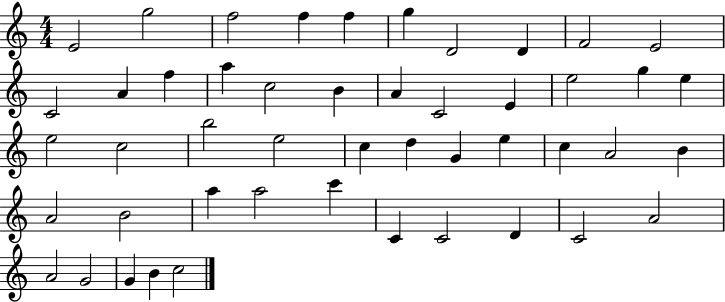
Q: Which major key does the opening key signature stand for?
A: C major